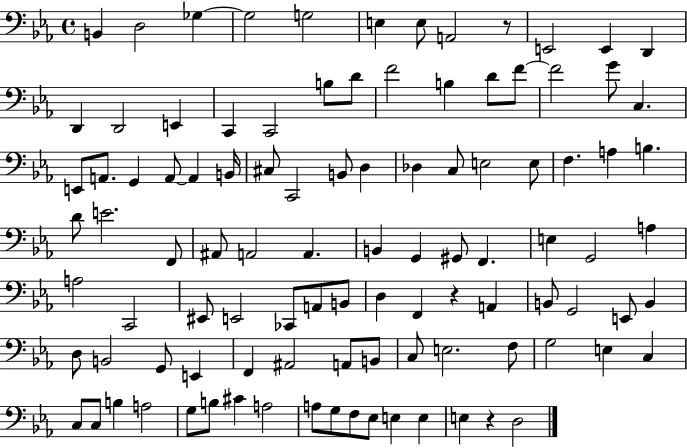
B2/q D3/h Gb3/q Gb3/h G3/h E3/q E3/e A2/h R/e E2/h E2/q D2/q D2/q D2/h E2/q C2/q C2/h B3/e D4/e F4/h B3/q D4/e F4/e F4/h G4/e C3/q. E2/e A2/e. G2/q A2/e A2/q B2/s C#3/e C2/h B2/e D3/q Db3/q C3/e E3/h E3/e F3/q. A3/q B3/q. D4/e E4/h. F2/e A#2/e A2/h A2/q. B2/q G2/q G#2/e F2/q. E3/q G2/h A3/q A3/h C2/h E#2/e E2/h Cb2/e A2/e B2/e D3/q F2/q R/q A2/q B2/e G2/h E2/e B2/q D3/e B2/h G2/e E2/q F2/q A#2/h A2/e B2/e C3/e E3/h. F3/e G3/h E3/q C3/q C3/e C3/e B3/q A3/h G3/e B3/e C#4/q A3/h A3/e G3/e F3/e Eb3/e E3/q E3/q E3/q R/q D3/h